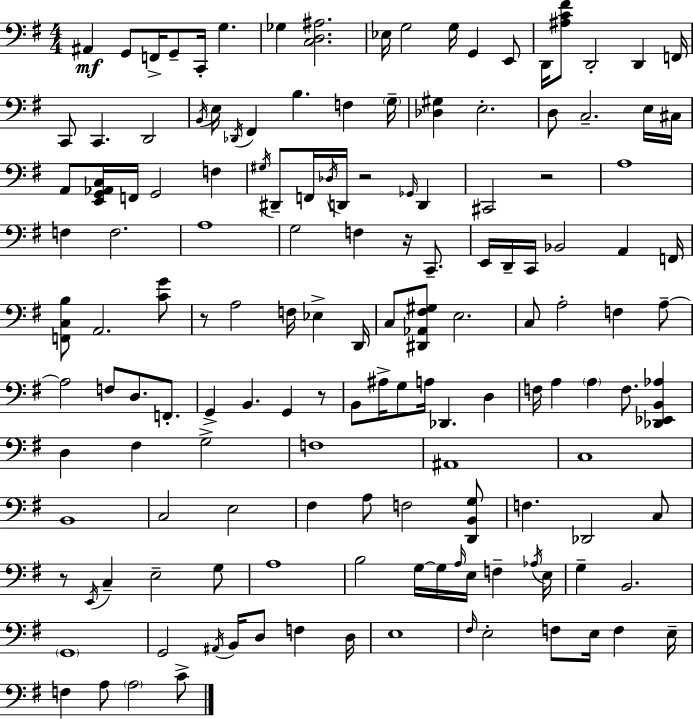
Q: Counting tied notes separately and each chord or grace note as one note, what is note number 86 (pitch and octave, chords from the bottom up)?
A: Db2